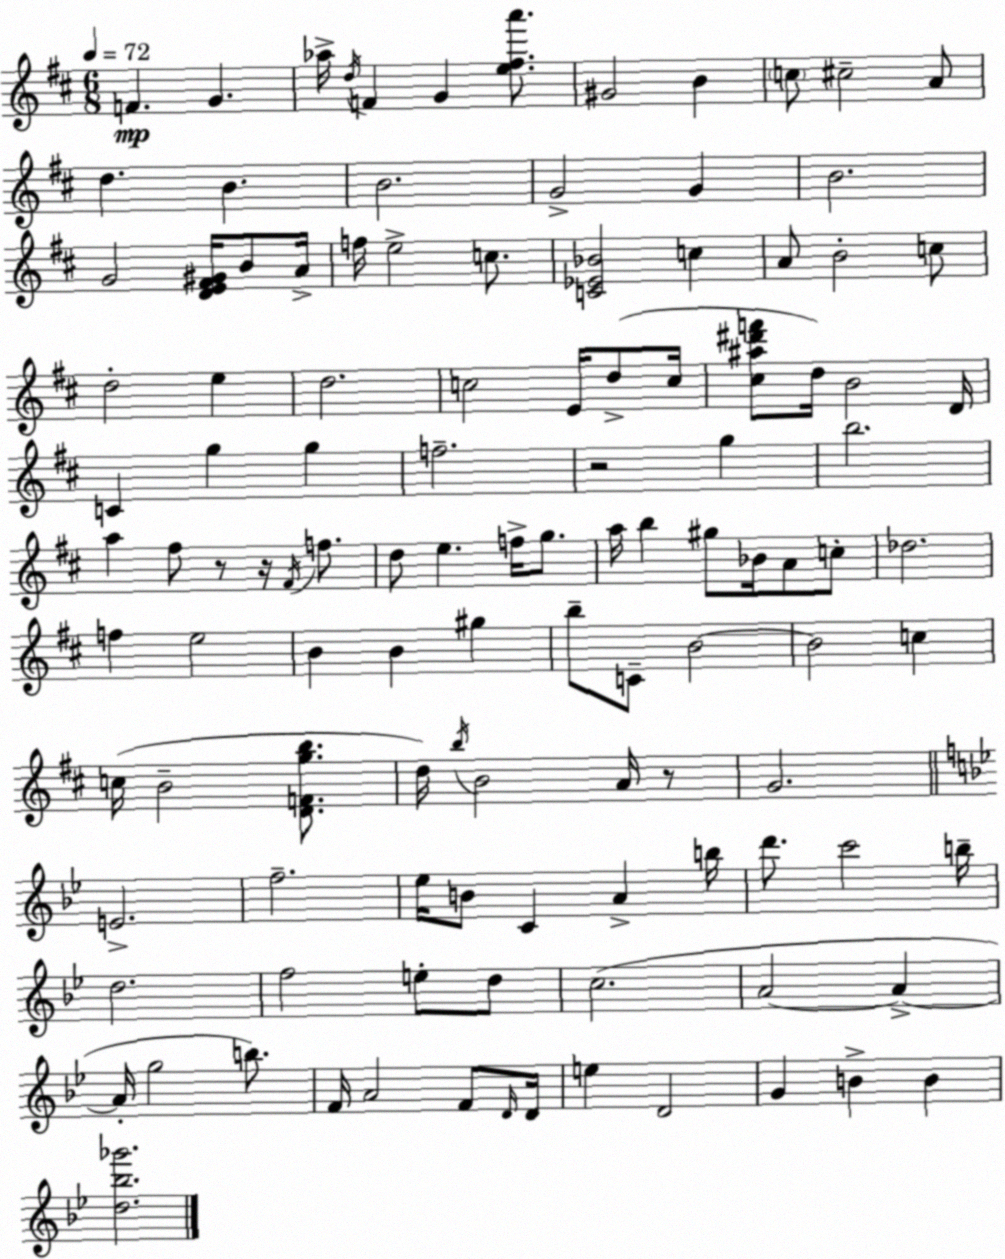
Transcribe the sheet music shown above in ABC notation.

X:1
T:
M:6/8
L:1/8
Q:1/4=72
K:D
!mp!=F3 G3 | !accent!_a/2 {/d/2} =F2 G2 [e^f=a']3/2 | ^G4 B2 | =c !tenuto!^c4 A |
d3 B3 | B6 | !accent!G4 G2 | B6 |
G4 [DEF^G]/2 B !accent!A/2 | =f/2 !accent!e4 =c3/2 | [=C_E_B]4 =c2 | A .B4 =c |
.d4 e2 | d6 | =c4 E/2 (!accent!d =c/2 | [c^a^d'=f'] =d/2) B4 =D/2 |
=C2 g2 g2 | !tenuto!=f6 | z4 g2 | b6 |
a2 f z z/2 {/F/2} =f3/2 | d e3 !accent!=f/2 g3/2 | a/2 b2 ^g _B/2 A .=c | _d6 |
=f2 e4 | B2 B2 ^g2 | !tenuto!b !tenuto!=C B4- | B4 =c2 |
(=c/2 !tenuto!B4 [D=Fgb]3/2 | d/2) {/b/2} B4 A/2 z | G6 ||
K:Bb
!accent!=E6 | !tenuto!f6 | e/2 =B C2 !accent!A2 =b/2 | d'3/2 c'4 !tenuto!=b/2 |
d6 | f4 .=e d | (c6 | A4- !accent!A2- |
.A/2 g4 =b3/2) | F/2 A4 F {D/2} D/2 | =e2 D4 | G2 !accent!=B2 =B2 |
[db_g']6 |]